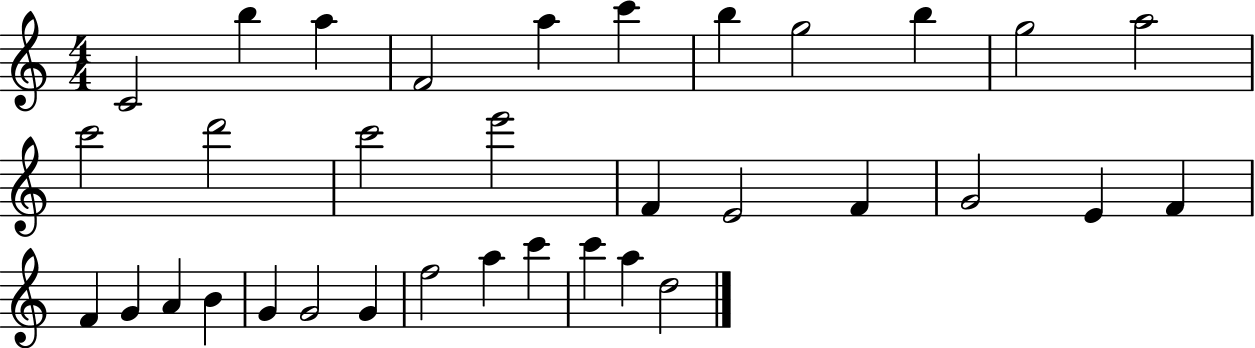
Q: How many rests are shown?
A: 0